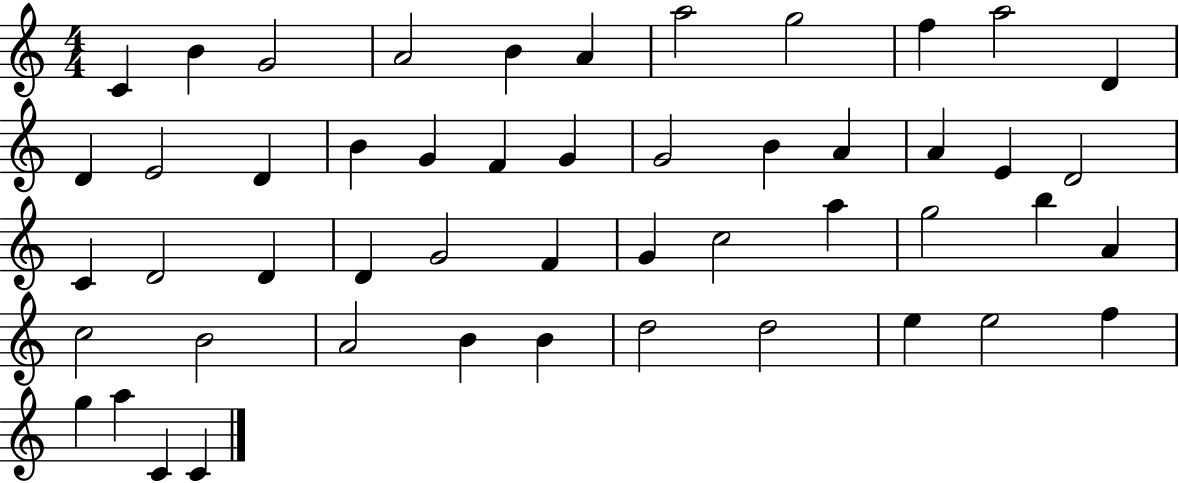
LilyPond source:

{
  \clef treble
  \numericTimeSignature
  \time 4/4
  \key c \major
  c'4 b'4 g'2 | a'2 b'4 a'4 | a''2 g''2 | f''4 a''2 d'4 | \break d'4 e'2 d'4 | b'4 g'4 f'4 g'4 | g'2 b'4 a'4 | a'4 e'4 d'2 | \break c'4 d'2 d'4 | d'4 g'2 f'4 | g'4 c''2 a''4 | g''2 b''4 a'4 | \break c''2 b'2 | a'2 b'4 b'4 | d''2 d''2 | e''4 e''2 f''4 | \break g''4 a''4 c'4 c'4 | \bar "|."
}